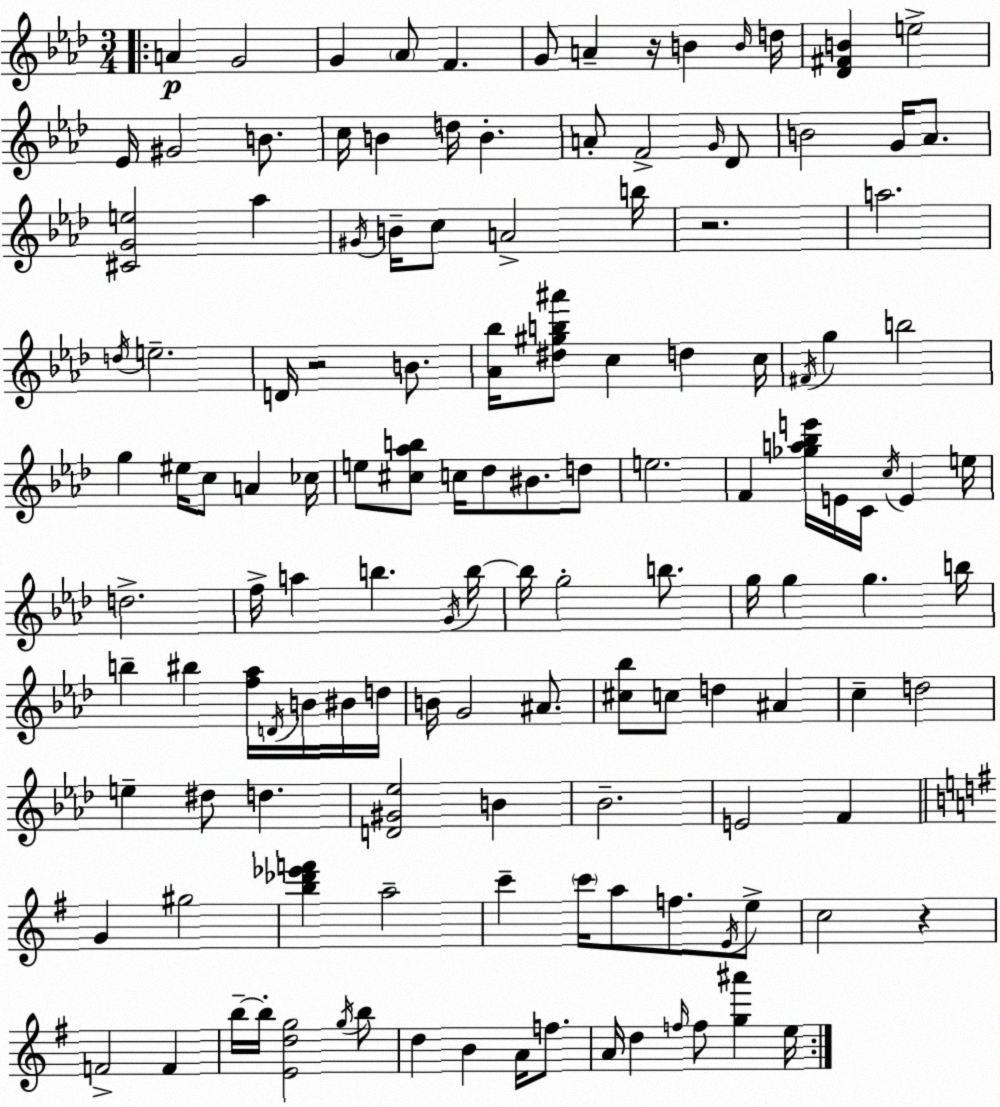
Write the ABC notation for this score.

X:1
T:
M:3/4
L:1/8
K:Fm
|: !p!=A2 G4 | G2 A F3 | G !tenuto!=A2 z/2 =B2 {=B/2} =d/2 | [D^F=B]2 !accent!=e4 |
E/2 ^G4 =B3/2 | c/2 =B2 =d/2 .=B3 | .=A !accent!F4 {G/2} D | =B4 G/2 A3/2 |
[^CG=e]4 a2 | {/^G/2} !tenuto!=B/2 c !accent!=A4 =b/2 | z6 | =a6 |
{/=d/2} !tenuto!=e6 | =D/2 z4 =B3/2 | [Ab]/2 [^d^g=b^a'] c2 =d2 c/2 | {/^F/2} g2 =b4 |
g2 ^e/2 c =A2 _c/2 | =e [^ca=b] =c/2 d ^B3/2 =d | =e6 | F2 [_g=ab=e']/2 =E/2 C/2 {/c/2} =E2 =e/2 |
!accent!=d6 | !accent!f/2 =a2 =b3 {/G/2} =b/2- | =b/2 .g4 =b3/2 | g/2 g2 g3 =b/2 |
!tenuto!=b2 ^b2 [fa]/2 {/=D/2} =B/2 ^B/2 =d/2 | =B/2 G4 ^A3/2 | [^cb] =c =d2 ^A2 | !tenuto!c2 =d4 |
!tenuto!=e2 ^d =d3 | [=D^Ge]4 =B2 | !tenuto!B6 | =E4 F2 ||
K:Em
G2 ^g4 | [b_d'_e'=f']2 !tenuto!a4 | !tenuto!c'2 c'/2 a =f3/2 {/E/2} !accent!e | c4 z2 |
!accent!=F4 =F2 | !tenuto!b/2- .b/2 [Edg]4 {/g/2} b | d2 B2 A/2 =f3/2 | A/2 d2 {=f/2} =f [g^a']2 e/2 :|